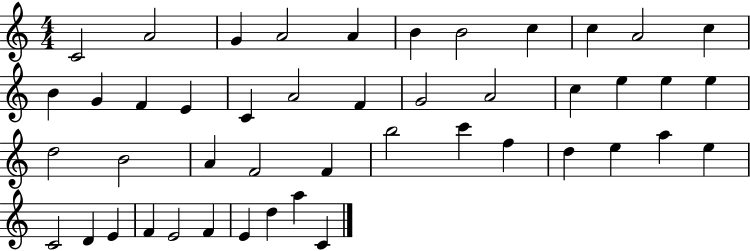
{
  \clef treble
  \numericTimeSignature
  \time 4/4
  \key c \major
  c'2 a'2 | g'4 a'2 a'4 | b'4 b'2 c''4 | c''4 a'2 c''4 | \break b'4 g'4 f'4 e'4 | c'4 a'2 f'4 | g'2 a'2 | c''4 e''4 e''4 e''4 | \break d''2 b'2 | a'4 f'2 f'4 | b''2 c'''4 f''4 | d''4 e''4 a''4 e''4 | \break c'2 d'4 e'4 | f'4 e'2 f'4 | e'4 d''4 a''4 c'4 | \bar "|."
}